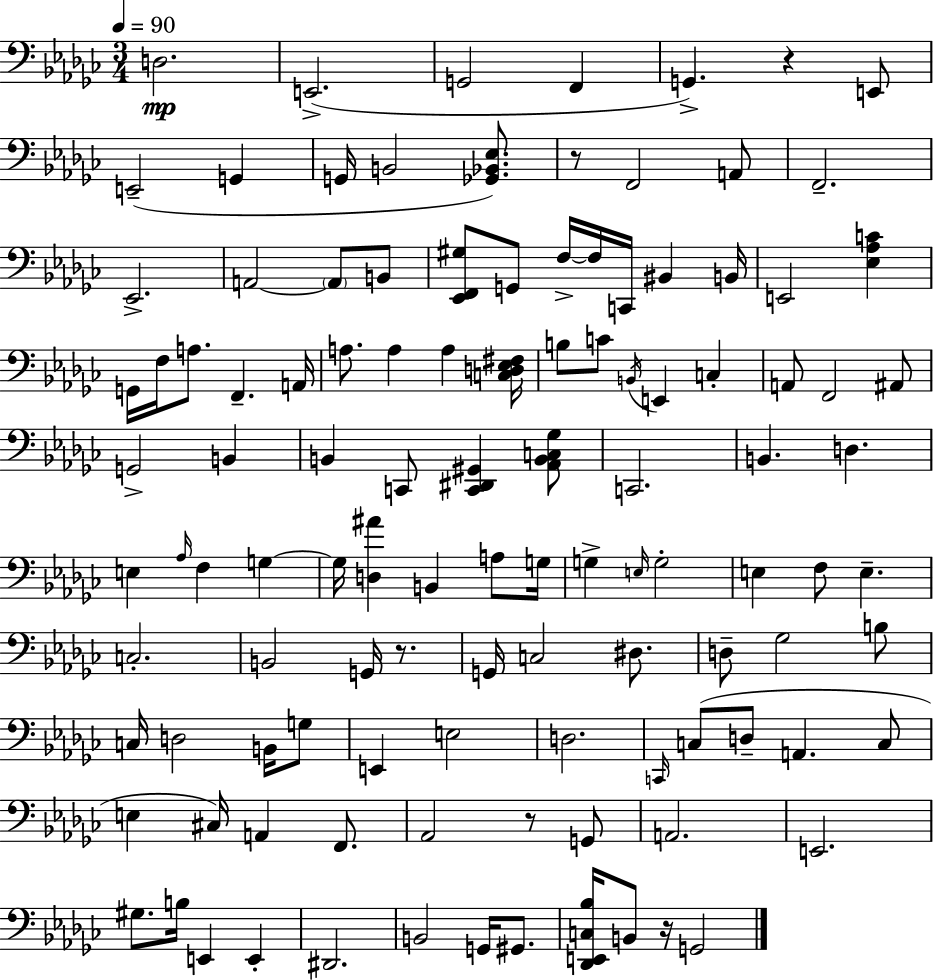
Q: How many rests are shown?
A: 5